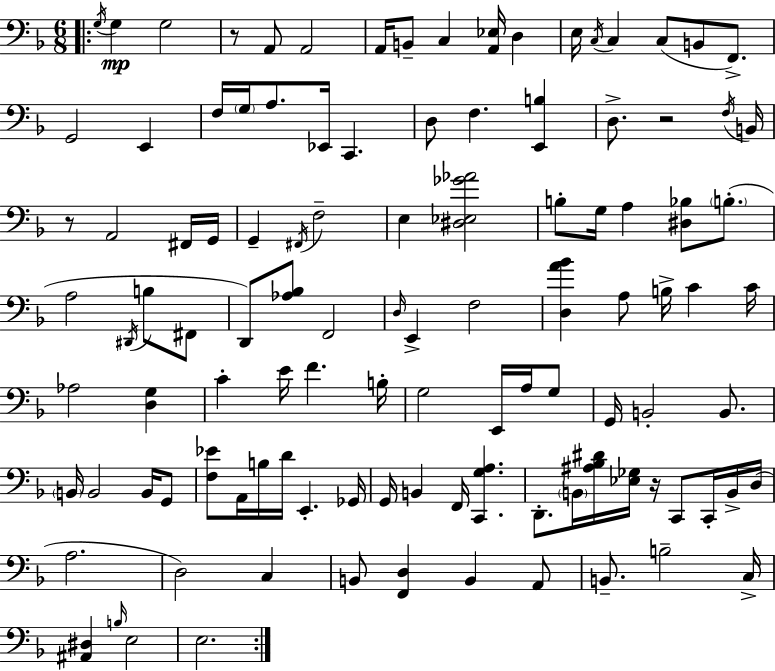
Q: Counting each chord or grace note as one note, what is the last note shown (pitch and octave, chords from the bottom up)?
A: E3